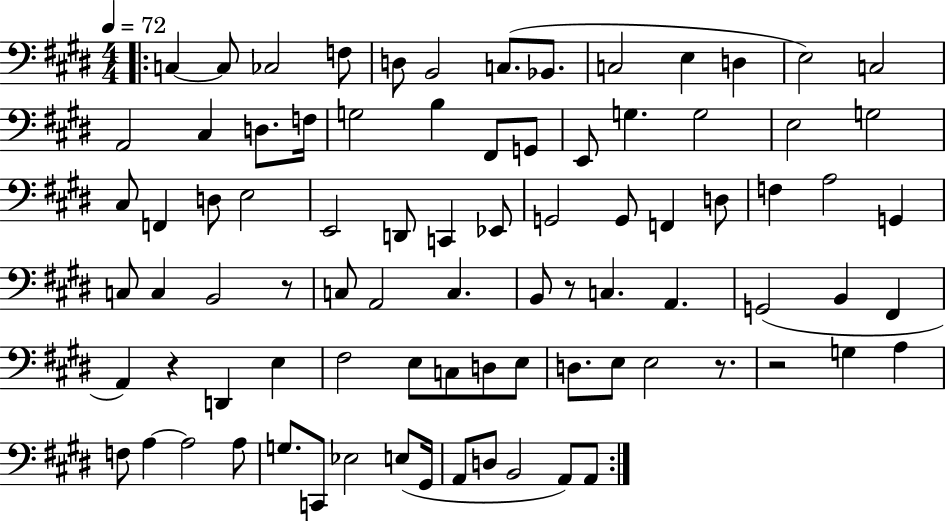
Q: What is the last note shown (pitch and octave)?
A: A2